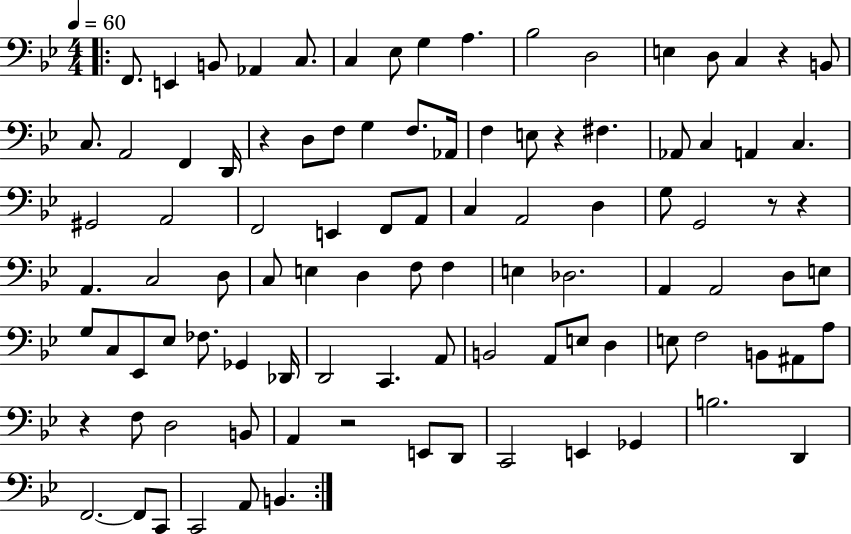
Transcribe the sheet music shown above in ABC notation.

X:1
T:
M:4/4
L:1/8
Q:1/4=60
K:Bb clef=bass
|: F,,3/2 =E,,2 =B,, _A,,2 C,3/2 | C,2 E, G,2 A,3 | B,4 D,4 | =E,2 D, C,2 z2 =B,, |
C,3/2 A,,4 F,,2 D,,/2 | z2 D, F, G,2 F,3/2 _A,,/2 | F,2 =E, z2 ^F,3 | _A,, C,2 =A,,2 C,3 |
^G,,4 A,,4 | F,,4 =E,,2 F,, A,, | C,2 A,,4 D,2 | G, G,,4 z z2 |
A,,3 C,4 D, | C, =E,2 D,2 F, F,2 | =E,2 _D,6 | A,,2 A,,4 D, =E, |
G, C, E,, E, _F,3/2 _G,,2 _D,,/2 | D,,4 C,,3 A,, | =B,,4 A,, =E, D,2 | =E, F,4 =B,, ^A,, =A, |
z2 F, D,4 =B,, | A,,2 z4 =E,, D,, | C,,4 =E,,2 _G,,2 | =B,6 D,,2 |
F,,6- F,, C,, | C,,4 A,, =B,,3 :|